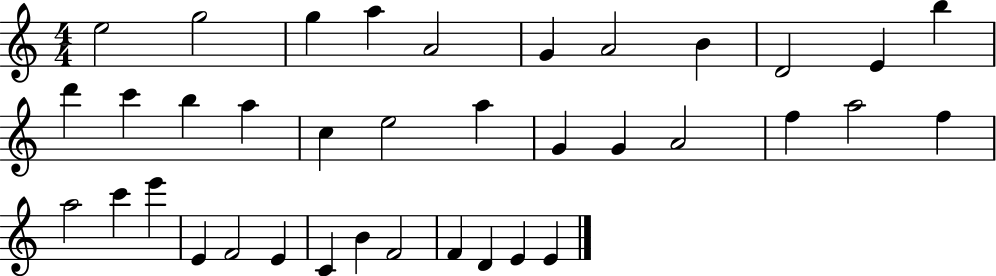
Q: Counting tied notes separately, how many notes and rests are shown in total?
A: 37